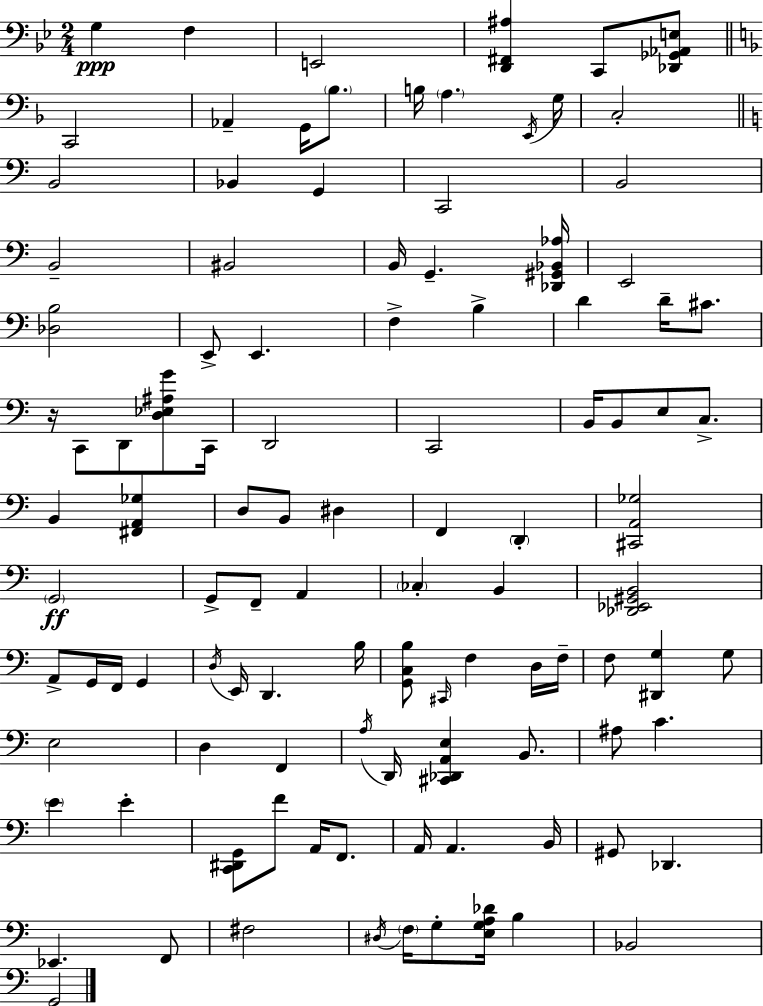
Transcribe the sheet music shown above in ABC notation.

X:1
T:
M:2/4
L:1/8
K:Gm clef=bass
!ppp!G,2 F,2 | =E,,4 | [D,,^F,,^A,]2 C,, [_D,,_G,,_A,,=E,] ||
K:Dm clef=bass
C,,4 | !tenuto!_A,,2 G,,/2 B,3/2 | =B,/2 A,3 {/E,,/2} G,/2 | .C,4 ||
K:C clef=bass
B,,4 | _B,,2 G,,2 | C,,4 | B,,4 |
!tenuto!B,,4 | ^B,,4 | B,,/2 !tenuto!G,,3 [_D,,^G,,_B,,_A,]/2 | E,,4 |
[_D,B,]4 | !accent!E,, E,,3 | !accent!F,2 !accent!B,2 | D2 !tenuto!D/2 ^C3/2 |
z/2 C,, D,, [D,_E,^A,G] C,,/2 | D,,4 | C,,4 | B,,/2 B,, E, !accent!C,3/2 |
B,,2 [^F,,A,,_G,]2 | D, B,, ^D,2 | F,,2 .D,,2 | [^C,,A,,_G,]4 |
!ff!G,,4 | !accent!G,, !tenuto!F,, A,,2 | ._C,2 B,,2 | [_D,,_E,,^G,,B,,]4 |
!accent!A,, G,,/2 F,,/2 G,,2 | {/D,/2} E,,/2 D,,3 B,/2 | [G,,C,B,] {^C,,/2} F,2 D,/2 !tenuto!F,/2 | F, [^D,,G,]2 G, |
E,4 | D,2 F,,2 | {/A,/2} D,,/2 [^C,,_D,,A,,E,]2 B,,3/2 | ^A, C3 |
E2 .E2 | [C,,^D,,G,,] F A,,/2 F,,3/2 | A,,/2 A,,3 B,,/2 | ^G,, _D,,3 |
_E,,3 F,, | ^F,4 | {/^D,/2} F,/2 .G, [E,G,A,_D]/2 B,2 | _B,,4 |
G,,4 |]